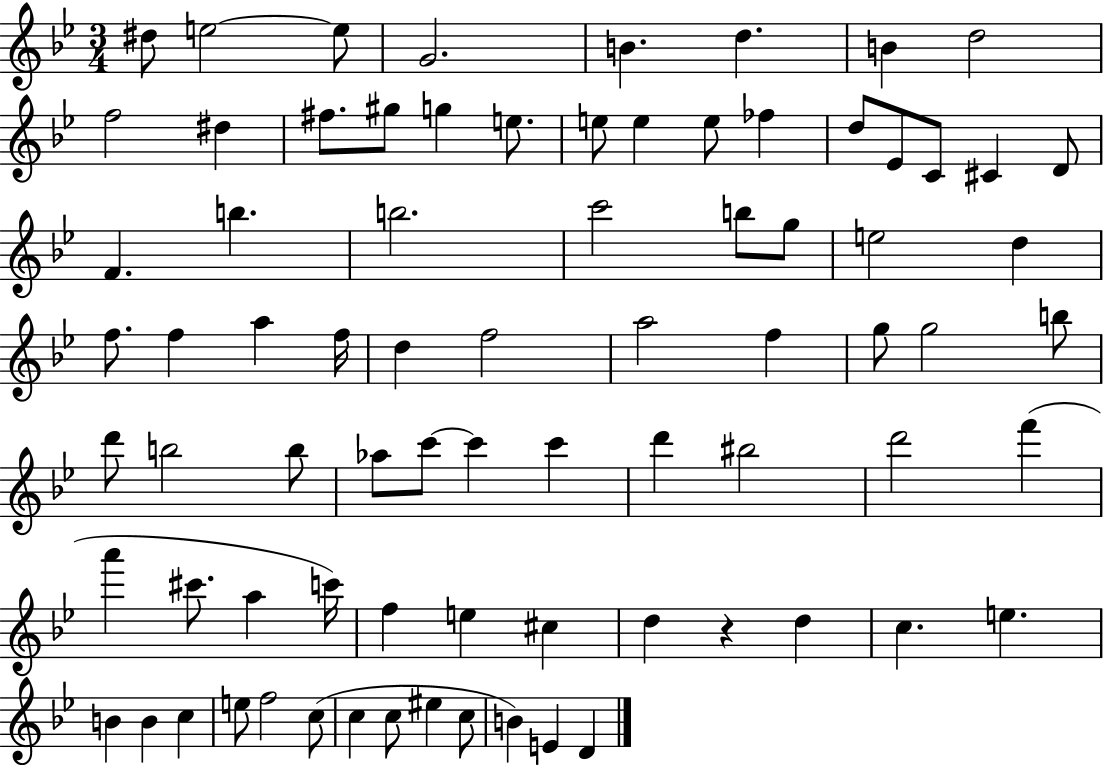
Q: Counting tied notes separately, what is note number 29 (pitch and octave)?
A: G5